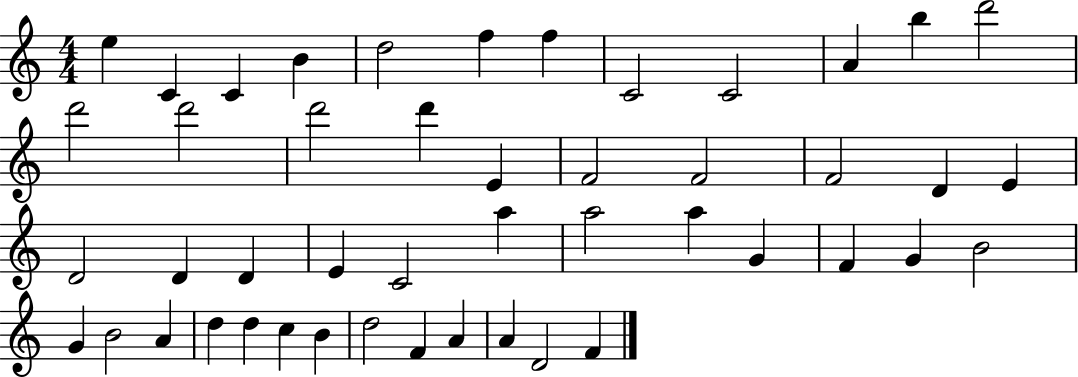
{
  \clef treble
  \numericTimeSignature
  \time 4/4
  \key c \major
  e''4 c'4 c'4 b'4 | d''2 f''4 f''4 | c'2 c'2 | a'4 b''4 d'''2 | \break d'''2 d'''2 | d'''2 d'''4 e'4 | f'2 f'2 | f'2 d'4 e'4 | \break d'2 d'4 d'4 | e'4 c'2 a''4 | a''2 a''4 g'4 | f'4 g'4 b'2 | \break g'4 b'2 a'4 | d''4 d''4 c''4 b'4 | d''2 f'4 a'4 | a'4 d'2 f'4 | \break \bar "|."
}